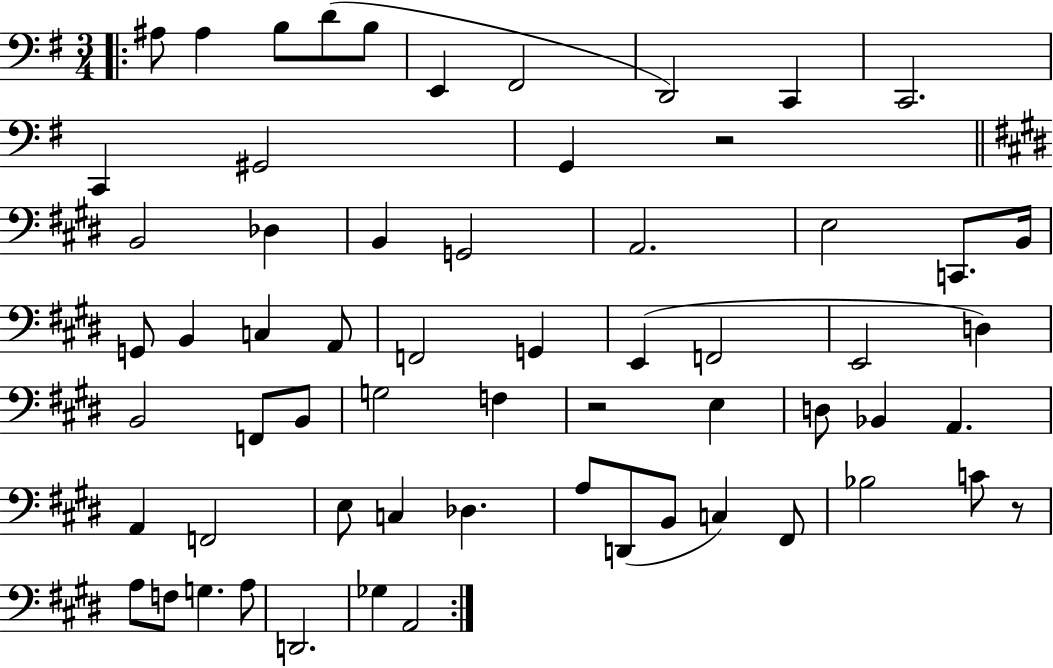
A#3/e A#3/q B3/e D4/e B3/e E2/q F#2/h D2/h C2/q C2/h. C2/q G#2/h G2/q R/h B2/h Db3/q B2/q G2/h A2/h. E3/h C2/e. B2/s G2/e B2/q C3/q A2/e F2/h G2/q E2/q F2/h E2/h D3/q B2/h F2/e B2/e G3/h F3/q R/h E3/q D3/e Bb2/q A2/q. A2/q F2/h E3/e C3/q Db3/q. A3/e D2/e B2/e C3/q F#2/e Bb3/h C4/e R/e A3/e F3/e G3/q. A3/e D2/h. Gb3/q A2/h